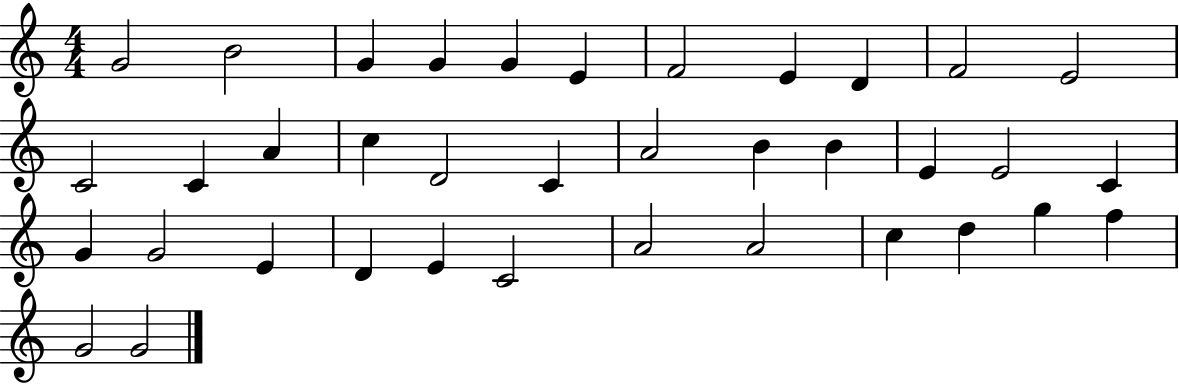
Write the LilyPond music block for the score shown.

{
  \clef treble
  \numericTimeSignature
  \time 4/4
  \key c \major
  g'2 b'2 | g'4 g'4 g'4 e'4 | f'2 e'4 d'4 | f'2 e'2 | \break c'2 c'4 a'4 | c''4 d'2 c'4 | a'2 b'4 b'4 | e'4 e'2 c'4 | \break g'4 g'2 e'4 | d'4 e'4 c'2 | a'2 a'2 | c''4 d''4 g''4 f''4 | \break g'2 g'2 | \bar "|."
}